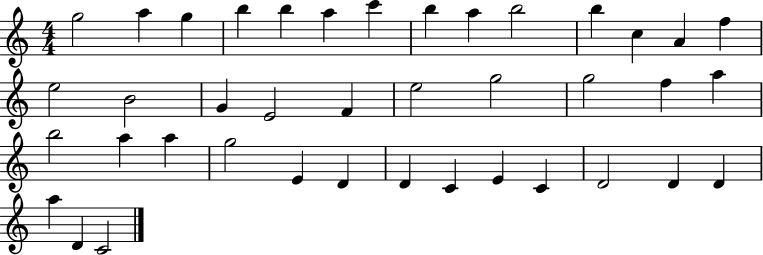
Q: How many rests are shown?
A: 0